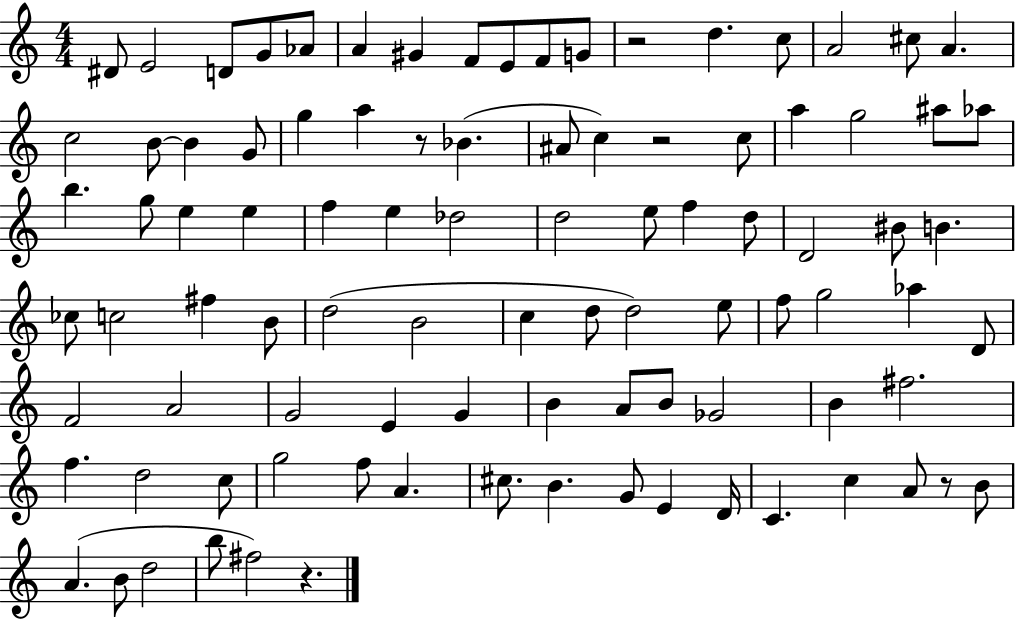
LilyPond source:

{
  \clef treble
  \numericTimeSignature
  \time 4/4
  \key c \major
  dis'8 e'2 d'8 g'8 aes'8 | a'4 gis'4 f'8 e'8 f'8 g'8 | r2 d''4. c''8 | a'2 cis''8 a'4. | \break c''2 b'8~ b'4 g'8 | g''4 a''4 r8 bes'4.( | ais'8 c''4) r2 c''8 | a''4 g''2 ais''8 aes''8 | \break b''4. g''8 e''4 e''4 | f''4 e''4 des''2 | d''2 e''8 f''4 d''8 | d'2 bis'8 b'4. | \break ces''8 c''2 fis''4 b'8 | d''2( b'2 | c''4 d''8 d''2) e''8 | f''8 g''2 aes''4 d'8 | \break f'2 a'2 | g'2 e'4 g'4 | b'4 a'8 b'8 ges'2 | b'4 fis''2. | \break f''4. d''2 c''8 | g''2 f''8 a'4. | cis''8. b'4. g'8 e'4 d'16 | c'4. c''4 a'8 r8 b'8 | \break a'4.( b'8 d''2 | b''8 fis''2) r4. | \bar "|."
}